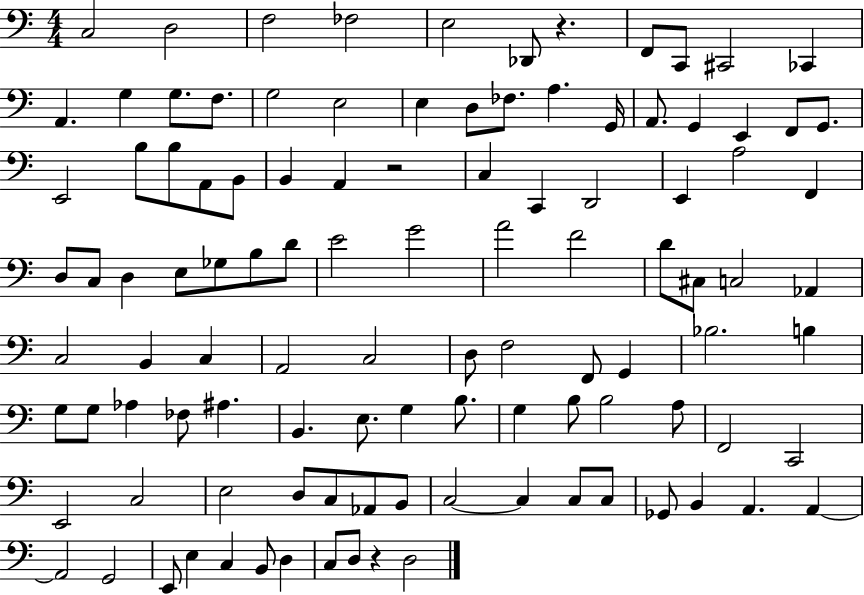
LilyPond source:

{
  \clef bass
  \numericTimeSignature
  \time 4/4
  \key c \major
  c2 d2 | f2 fes2 | e2 des,8 r4. | f,8 c,8 cis,2 ces,4 | \break a,4. g4 g8. f8. | g2 e2 | e4 d8 fes8. a4. g,16 | a,8. g,4 e,4 f,8 g,8. | \break e,2 b8 b8 a,8 b,8 | b,4 a,4 r2 | c4 c,4 d,2 | e,4 a2 f,4 | \break d8 c8 d4 e8 ges8 b8 d'8 | e'2 g'2 | a'2 f'2 | d'8 cis8 c2 aes,4 | \break c2 b,4 c4 | a,2 c2 | d8 f2 f,8 g,4 | bes2. b4 | \break g8 g8 aes4 fes8 ais4. | b,4. e8. g4 b8. | g4 b8 b2 a8 | f,2 c,2 | \break e,2 c2 | e2 d8 c8 aes,8 b,8 | c2~ c4 c8 c8 | ges,8 b,4 a,4. a,4~ | \break a,2 g,2 | e,8 e4 c4 b,8 d4 | c8 d8 r4 d2 | \bar "|."
}